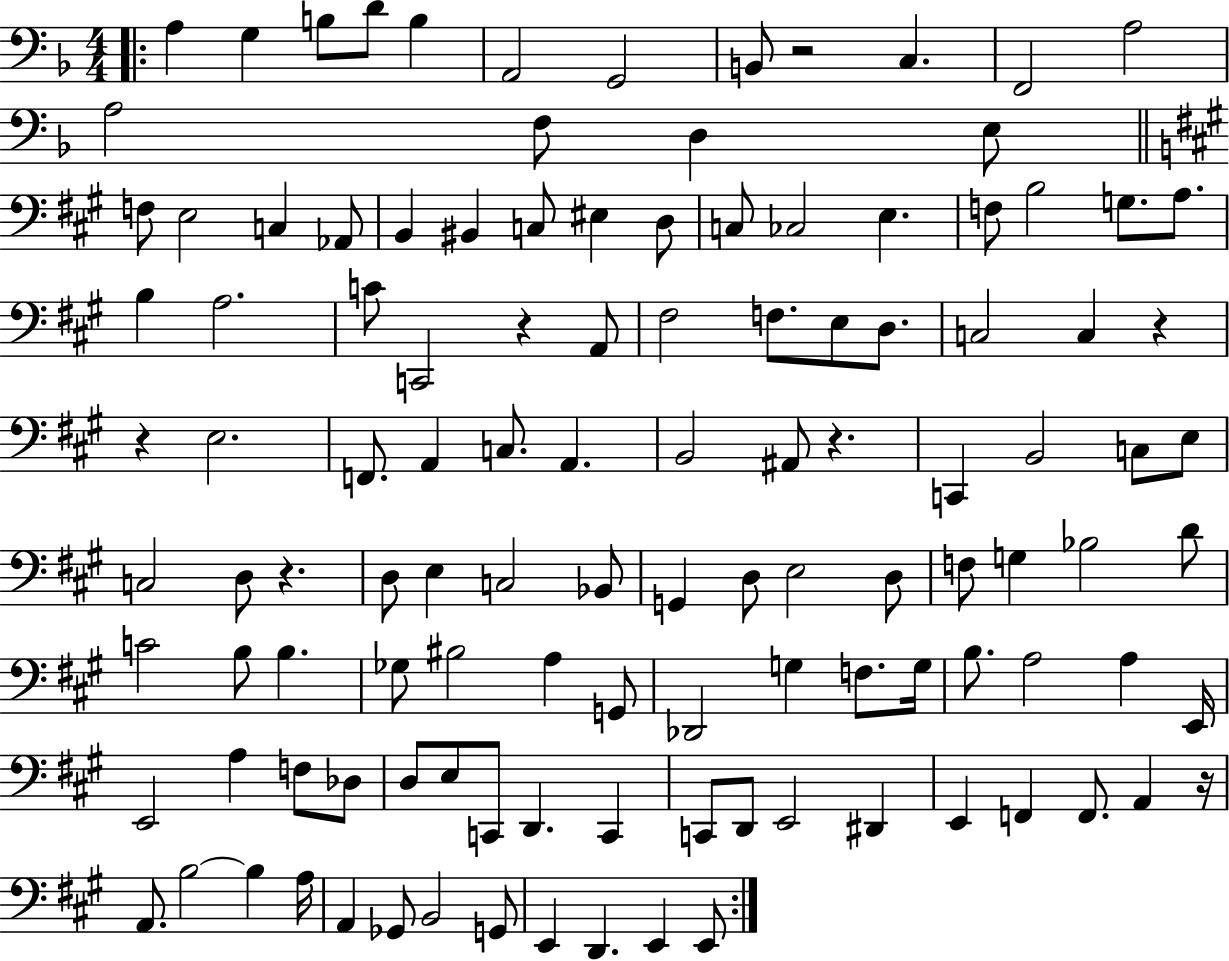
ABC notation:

X:1
T:
M:4/4
L:1/8
K:F clef=bass
|: A,2 G,2 =B, D =B,2 | A,,4 G,,4 | =B,, z4 C,3 | F,,4 A,4 |
A,4 F, D,2 E, ||
K:A clef=bass
=F, E,4 =C,2 _A,, | B,,2 ^B,,2 =C, ^E,2 D, | =C, _C,4 E,3 | =F, B,4 =G,3/2 A,3/2 |
B,2 A,6 | =C =C,,4 z2 A,, | F,4 =F,3/2 E, D,3/2 | =C,4 =C,2 z2 |
z2 E,6 | =F,,3/2 A,,2 =C,3/2 A,,3 | B,,4 ^A,, z3 | =C,,2 B,,4 =C, E, |
=C,4 D, z3 | D, E,2 =C,4 _B,, | =G,,2 D, E,4 D, | =F, =G,2 _B,4 D |
=C4 B, B,3 | _G, ^B,4 A,2 =G,, | _D,,4 =G,2 =F,3/2 =G,/2 | B,3/2 A,4 A,2 E,,/2 |
E,,4 A,2 =F, _D, | D, E, =C,, D,,3 =C,,2 | =C,, D,, E,,4 ^D,,2 | E,,2 =F,,2 =F,,3/2 A,,2 z/2 |
A,,3/2 B,4- B,2 A,/2 | A,,2 _G,, B,,4 =G,, | E,,2 D,,3 E,,2 E,, :|